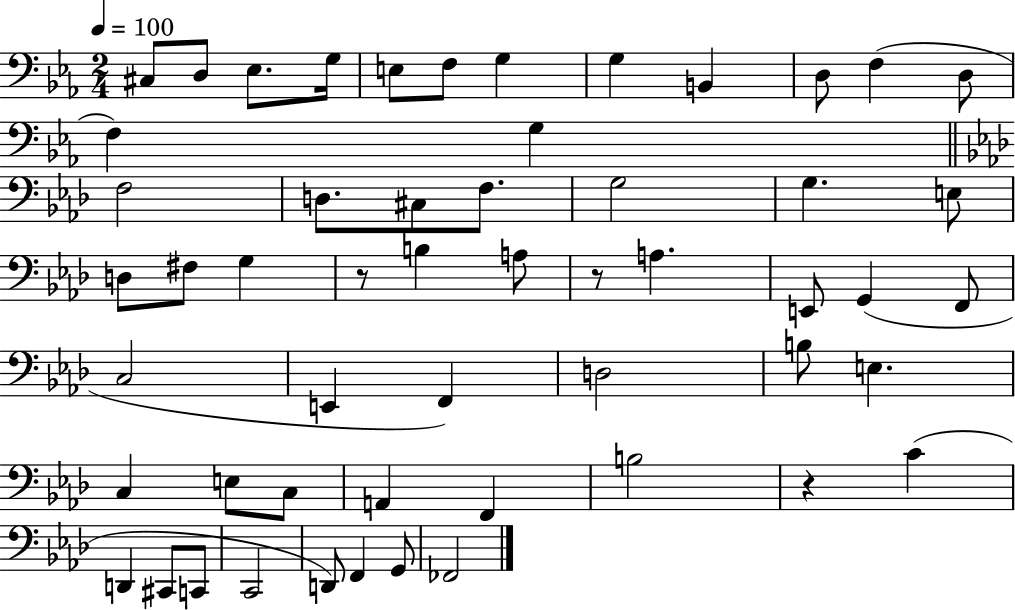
C#3/e D3/e Eb3/e. G3/s E3/e F3/e G3/q G3/q B2/q D3/e F3/q D3/e F3/q G3/q F3/h D3/e. C#3/e F3/e. G3/h G3/q. E3/e D3/e F#3/e G3/q R/e B3/q A3/e R/e A3/q. E2/e G2/q F2/e C3/h E2/q F2/q D3/h B3/e E3/q. C3/q E3/e C3/e A2/q F2/q B3/h R/q C4/q D2/q C#2/e C2/e C2/h D2/e F2/q G2/e Fb2/h